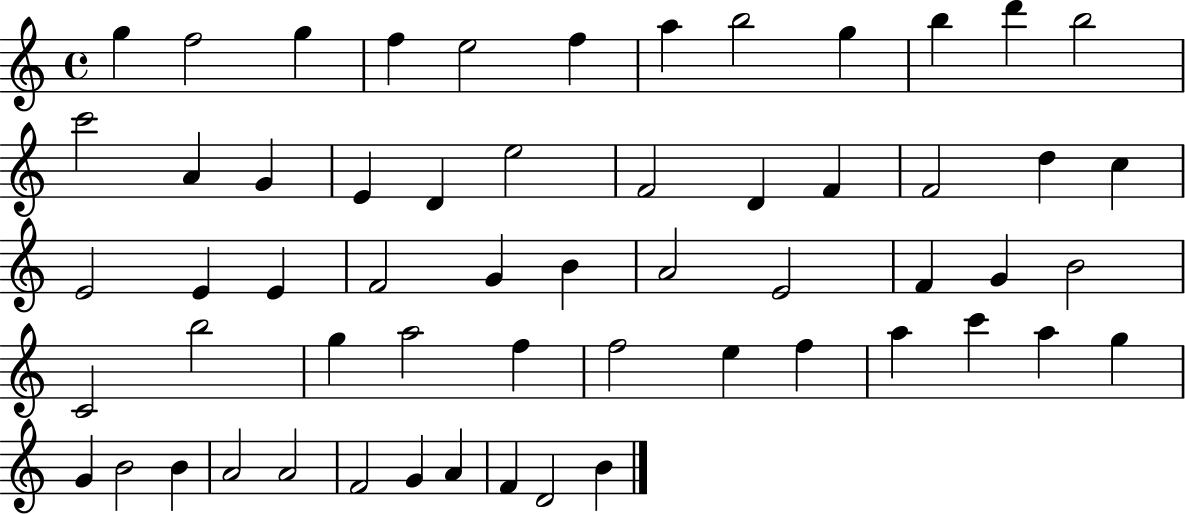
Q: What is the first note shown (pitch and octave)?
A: G5